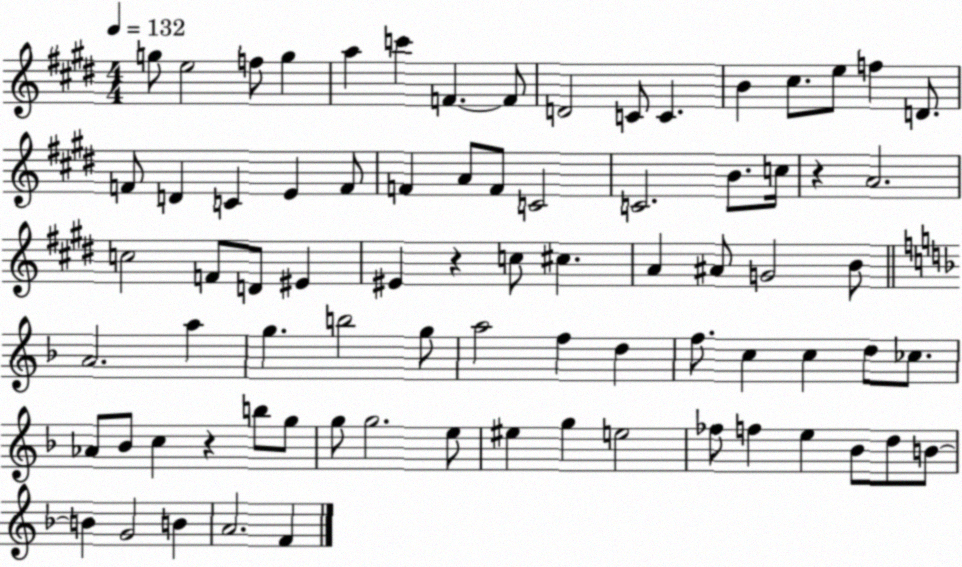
X:1
T:
M:4/4
L:1/8
Q:1/4=132
K:E
=g e4 =f =g2 | a2 =c'2 =F3- =F | =D4 =C =C3 | B2 c3/2 e =f2 =D3/2 |
=F =D2 =C2 E2 =F | =F2 A =F =C4 | =C6 B3/2 =c/2 | z2 A6 |
=c4 =F =D ^E2 | ^E2 z2 =c ^c3 | A2 ^A =G4 B ||
K:Dm
A6 a2 | g3 =b4 g | a4 f2 d2 | f3/2 c2 c2 d _c3/2 |
_A B c2 z2 =b g | g g6 e | ^e2 g2 =e4 | _f =f2 e2 B d =B- |
=B2 G4 =B2 | A6 F2 |]